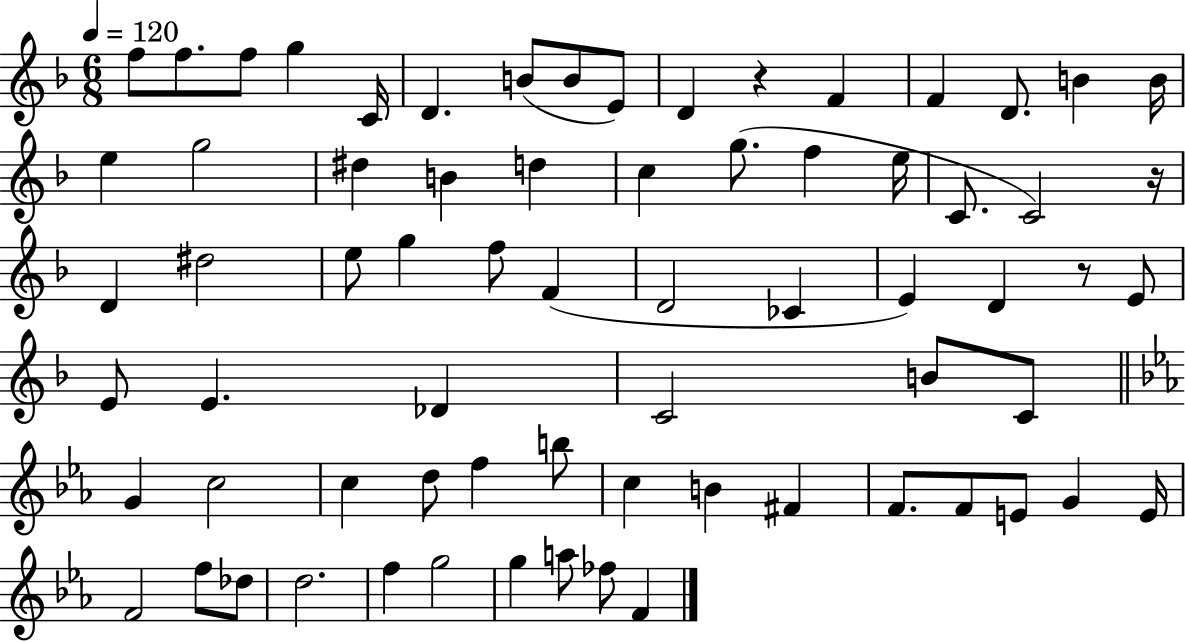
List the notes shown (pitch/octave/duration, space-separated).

F5/e F5/e. F5/e G5/q C4/s D4/q. B4/e B4/e E4/e D4/q R/q F4/q F4/q D4/e. B4/q B4/s E5/q G5/h D#5/q B4/q D5/q C5/q G5/e. F5/q E5/s C4/e. C4/h R/s D4/q D#5/h E5/e G5/q F5/e F4/q D4/h Cb4/q E4/q D4/q R/e E4/e E4/e E4/q. Db4/q C4/h B4/e C4/e G4/q C5/h C5/q D5/e F5/q B5/e C5/q B4/q F#4/q F4/e. F4/e E4/e G4/q E4/s F4/h F5/e Db5/e D5/h. F5/q G5/h G5/q A5/e Fb5/e F4/q